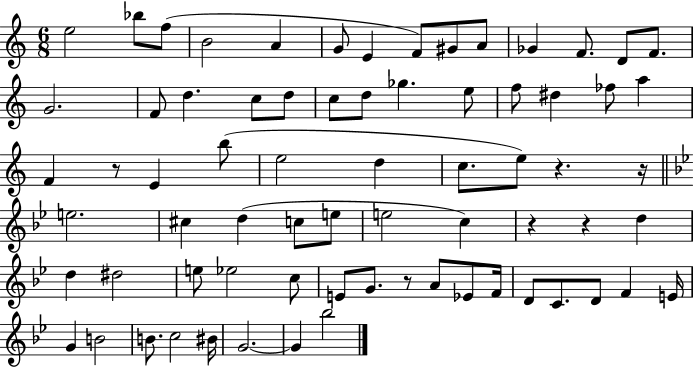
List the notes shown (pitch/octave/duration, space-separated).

E5/h Bb5/e F5/e B4/h A4/q G4/e E4/q F4/e G#4/e A4/e Gb4/q F4/e. D4/e F4/e. G4/h. F4/e D5/q. C5/e D5/e C5/e D5/e Gb5/q. E5/e F5/e D#5/q Fb5/e A5/q F4/q R/e E4/q B5/e E5/h D5/q C5/e. E5/e R/q. R/s E5/h. C#5/q D5/q C5/e E5/e E5/h C5/q R/q R/q D5/q D5/q D#5/h E5/e Eb5/h C5/e E4/e G4/e. R/e A4/e Eb4/e F4/s D4/e C4/e. D4/e F4/q E4/s G4/q B4/h B4/e. C5/h B#4/s G4/h. G4/q Bb5/h